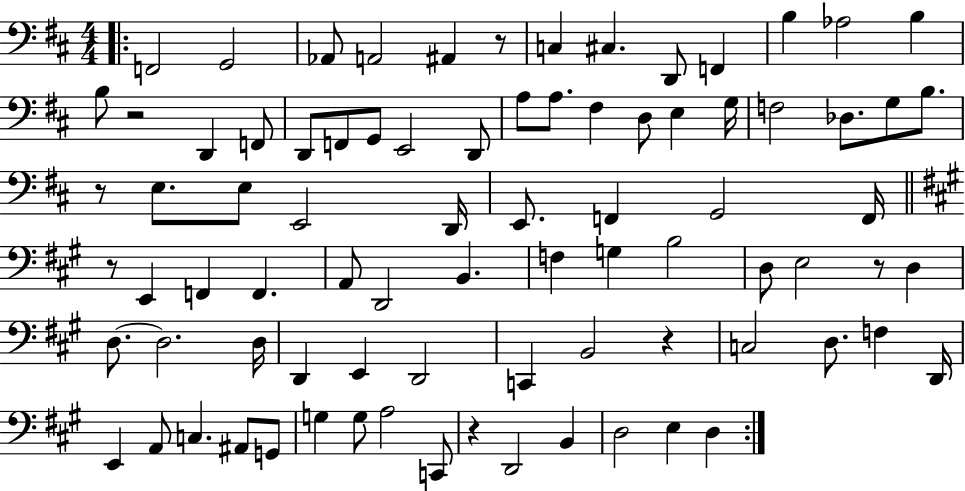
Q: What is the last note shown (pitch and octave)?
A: D3